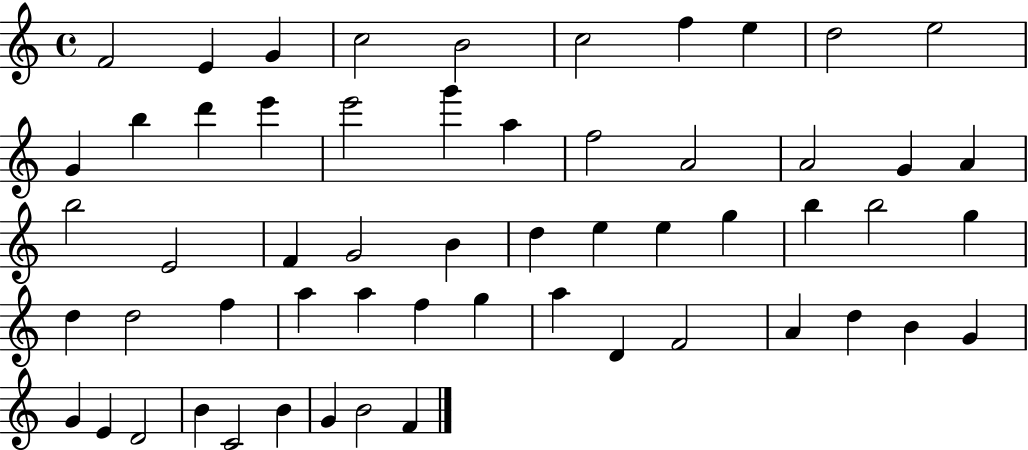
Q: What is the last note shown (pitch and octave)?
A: F4